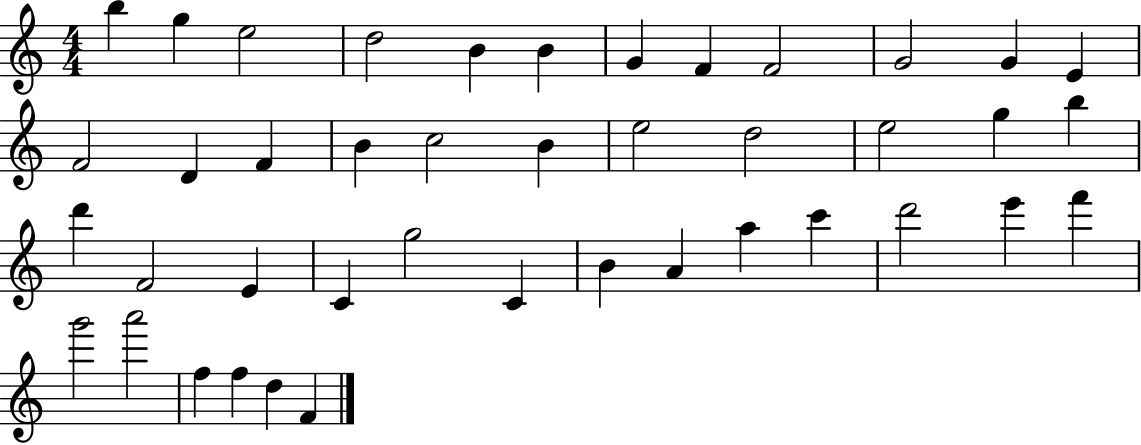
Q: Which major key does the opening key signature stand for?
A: C major